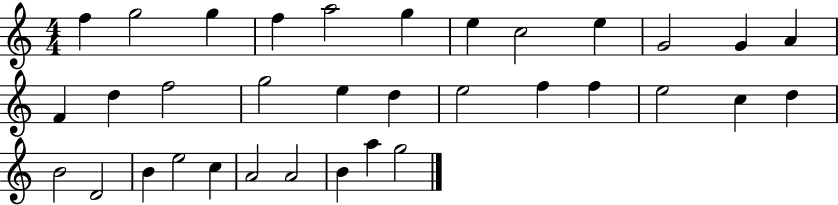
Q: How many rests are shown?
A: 0